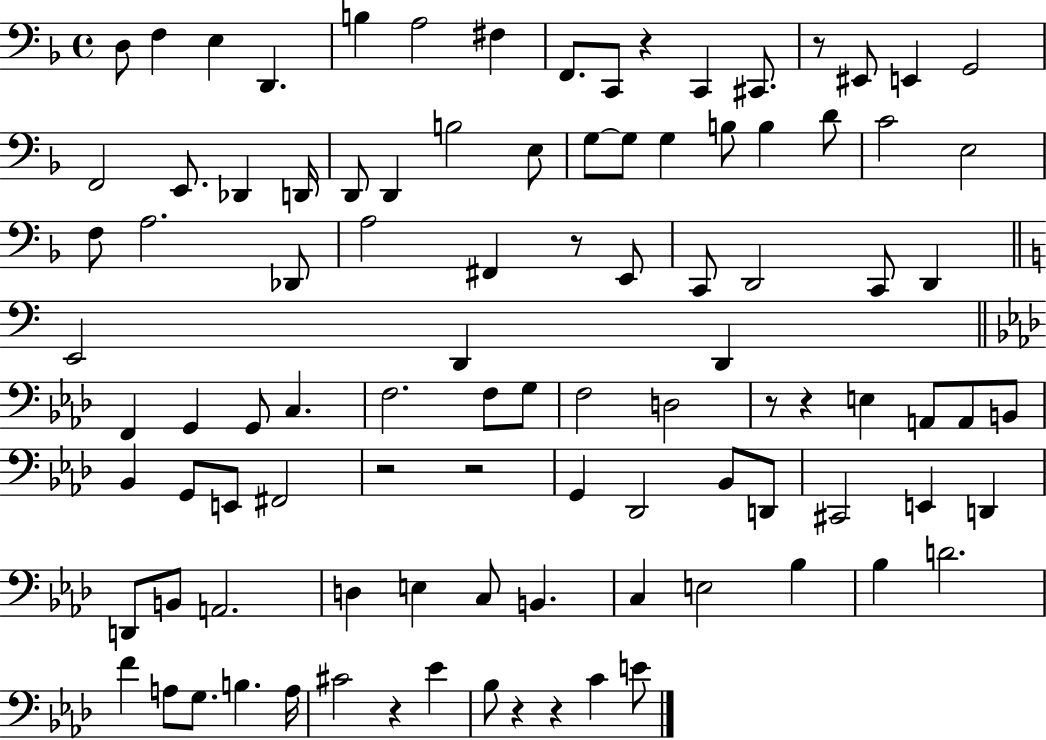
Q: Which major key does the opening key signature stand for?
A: F major